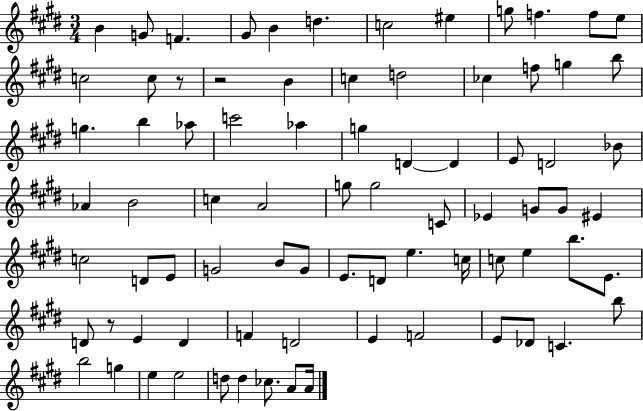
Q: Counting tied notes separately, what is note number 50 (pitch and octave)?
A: E4